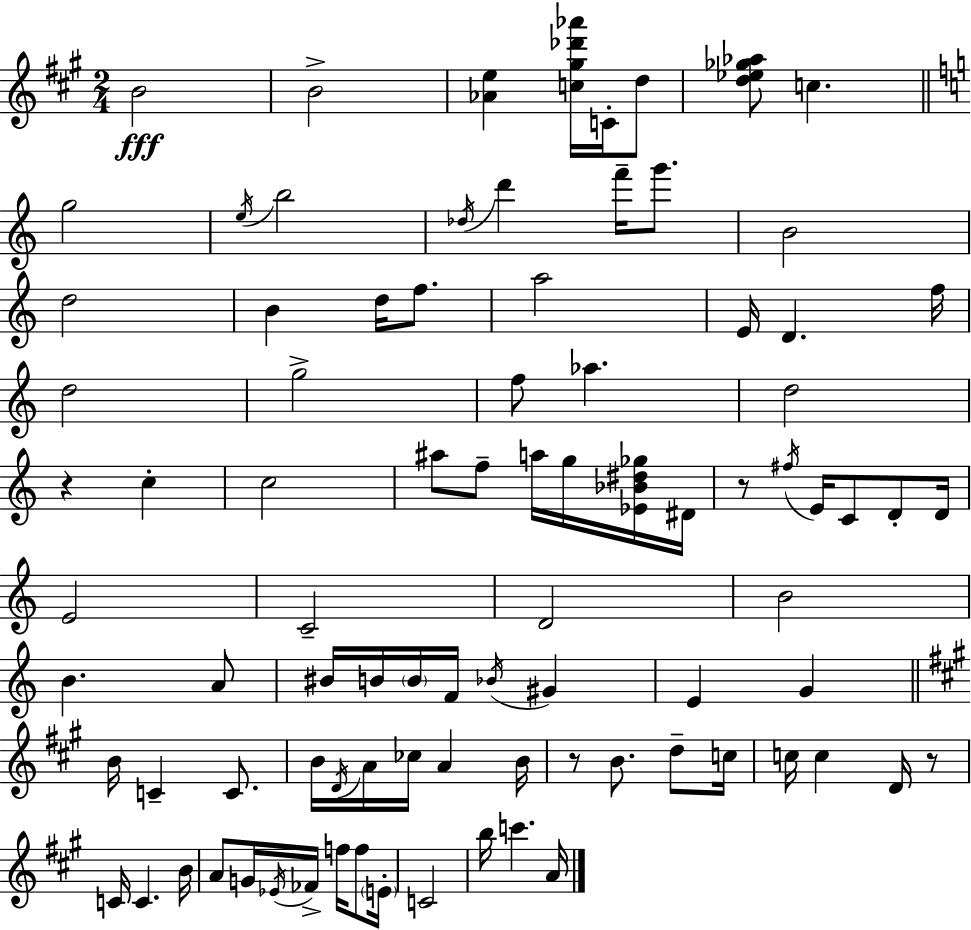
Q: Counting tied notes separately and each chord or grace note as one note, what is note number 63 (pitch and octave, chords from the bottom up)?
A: Cb5